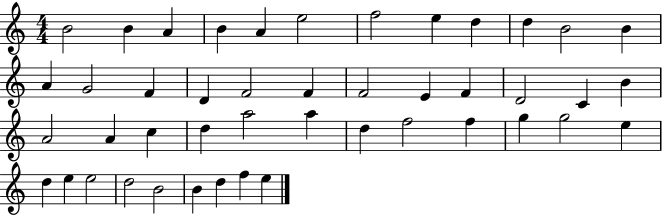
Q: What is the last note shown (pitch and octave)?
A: E5